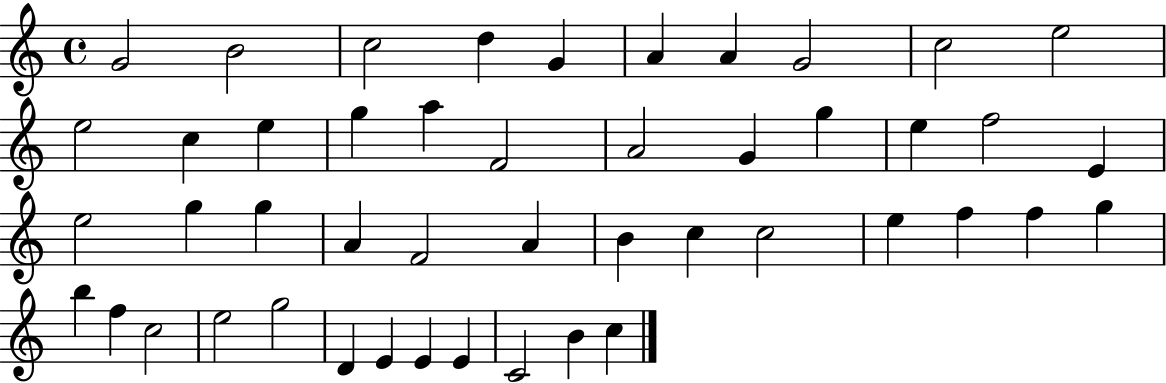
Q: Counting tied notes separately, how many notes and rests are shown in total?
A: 47